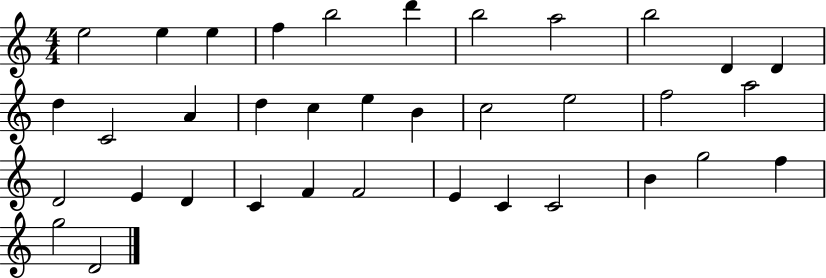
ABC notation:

X:1
T:
M:4/4
L:1/8
K:C
e4 e2 e2 | f2 b4 d'2 | b4 a4 | b4 D2 D2 |
d2 C4 A2 | d2 c2 e2 B2 | c4 e4 | f4 a4 |
D4 E2 D2 | C2 F2 F4 | E2 C2 C4 | B2 g4 f2 |
g4 D4 |]